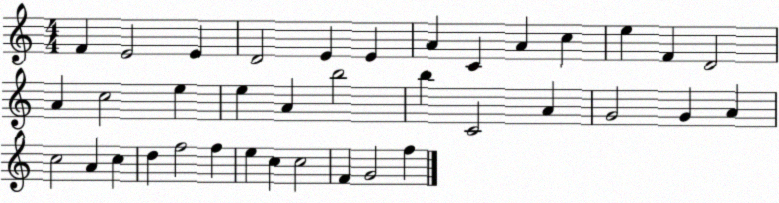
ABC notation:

X:1
T:
M:4/4
L:1/8
K:C
F2 E4 E2 | D4 E2 E2 | A2 C2 A2 c2 | e2 F2 D4 |
A2 c4 e2 | e2 A2 b4 | b2 C4 A2 | G4 G2 A2 |
c4 A2 c2 | d2 f4 f2 | e2 c2 c4 | F2 G4 f2 |]